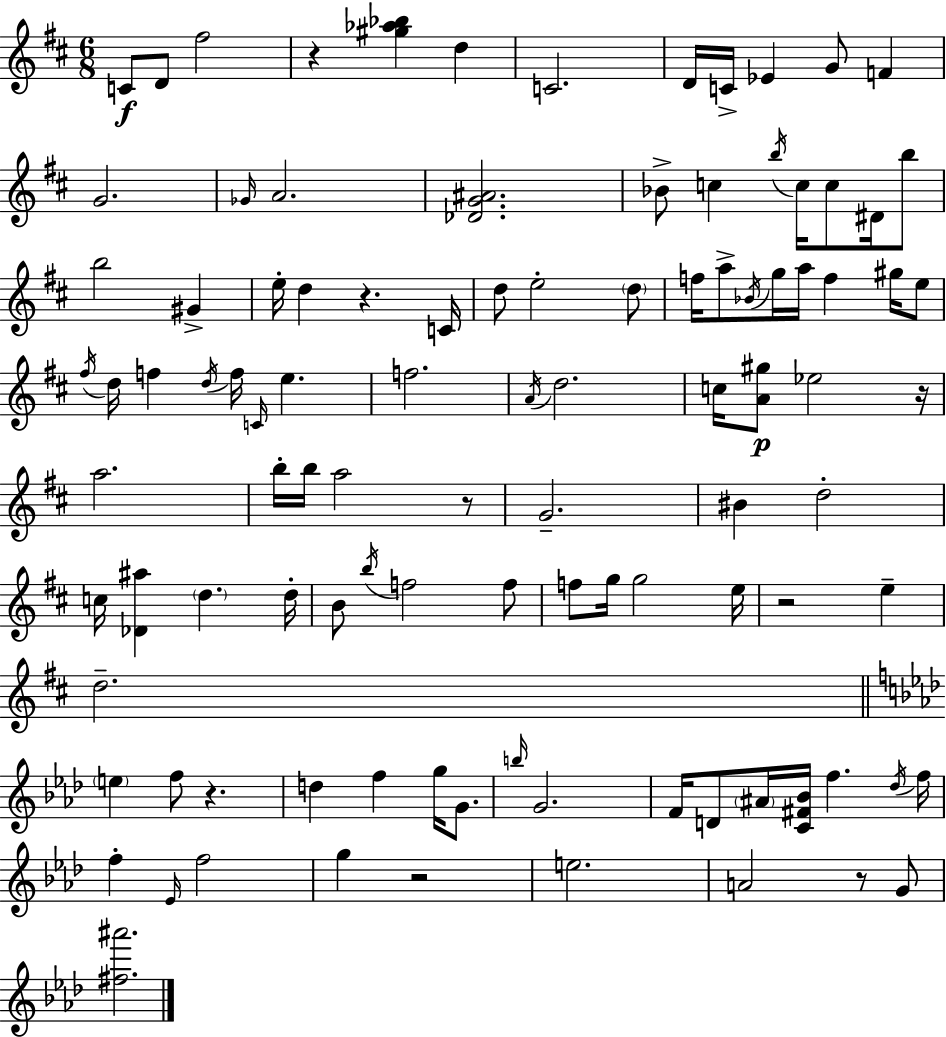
{
  \clef treble
  \numericTimeSignature
  \time 6/8
  \key d \major
  c'8\f d'8 fis''2 | r4 <gis'' aes'' bes''>4 d''4 | c'2. | d'16 c'16-> ees'4 g'8 f'4 | \break g'2. | \grace { ges'16 } a'2. | <des' g' ais'>2. | bes'8-> c''4 \acciaccatura { b''16 } c''16 c''8 dis'16 b''8 | \break b''2 gis'4-> | e''16-. d''4 r4. c'16 | d''8 e''2-. \parenthesize d''8 | f''16 a''8-> \acciaccatura { bes'16 } g''16 a''16 f''4 gis''16 e''8 | \break \acciaccatura { fis''16 } d''16 f''4 \acciaccatura { d''16 } f''16 \grace { c'16 } e''4. | f''2. | \acciaccatura { a'16 } d''2. | c''16 <a' gis''>8\p ees''2 r16 | \break a''2. | b''16-. b''16 a''2 r8 | g'2.-- | bis'4 d''2-. | \break c''16 <des' ais''>4 \parenthesize d''4. d''16-. | b'8 \acciaccatura { b''16 } f''2 f''8 | f''8 g''16 g''2 e''16 | r2 e''4-- | \break d''2.-- | \bar "||" \break \key aes \major \parenthesize e''4 f''8 r4. | d''4 f''4 g''16 g'8. | \grace { b''16 } g'2. | f'16 d'8 \parenthesize ais'16 <c' fis' bes'>16 f''4. \acciaccatura { des''16 } f''16 | \break f''4-. \grace { ees'16 } f''2 | g''4 r2 | e''2. | a'2 r8 g'8 | \break <fis'' ais'''>2. | \bar "|."
}